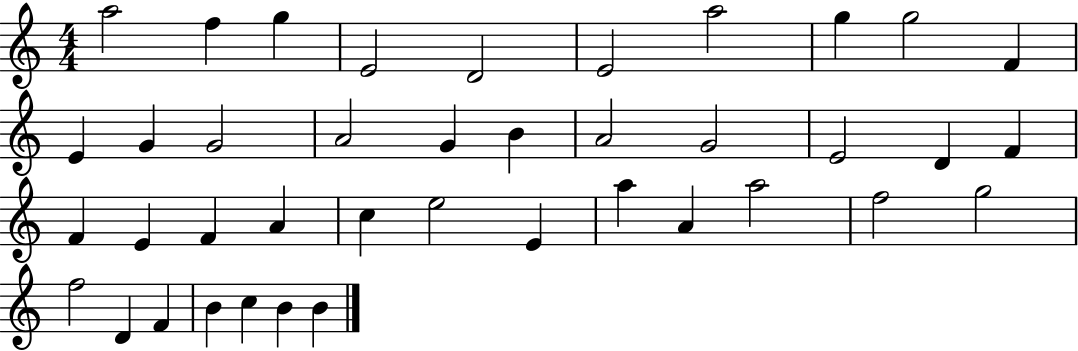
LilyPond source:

{
  \clef treble
  \numericTimeSignature
  \time 4/4
  \key c \major
  a''2 f''4 g''4 | e'2 d'2 | e'2 a''2 | g''4 g''2 f'4 | \break e'4 g'4 g'2 | a'2 g'4 b'4 | a'2 g'2 | e'2 d'4 f'4 | \break f'4 e'4 f'4 a'4 | c''4 e''2 e'4 | a''4 a'4 a''2 | f''2 g''2 | \break f''2 d'4 f'4 | b'4 c''4 b'4 b'4 | \bar "|."
}